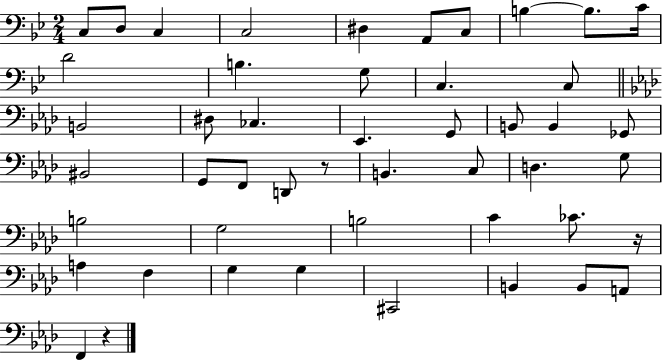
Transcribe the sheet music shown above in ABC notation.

X:1
T:
M:2/4
L:1/8
K:Bb clef=bass
C, D, C,2 | C,4 | ^D,2 A,, C, | =B,2- =B,3/2 C/2 |
D4 | =B,3 G, | C,3 C, ||
K:Fm clef=bass
=B,,4 | ^D, _C,3 | E,,3 G,, | =B,, =B,,2 _G,, |
^B,,4 | G,, F,, =D,, z | =B,,3 C, | =D,3 G, |
=B,4 | G,4 | =B,4 | C2 _C3/2 z/2 |
=A,2 F,2 | G,2 G,2 | ^C,,4 | =B,,2 =B,, =A,, |
F,,2 z2 |]